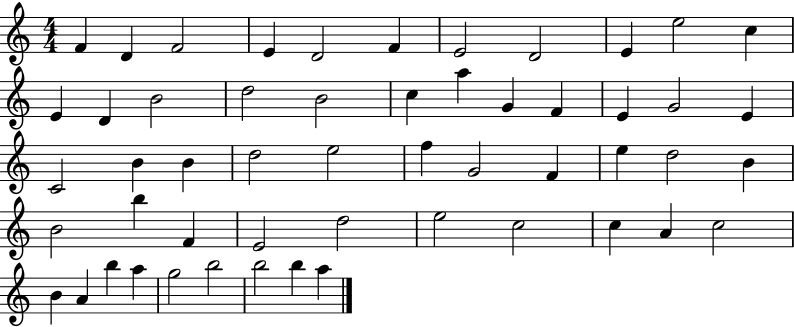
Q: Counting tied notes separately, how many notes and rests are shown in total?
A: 53